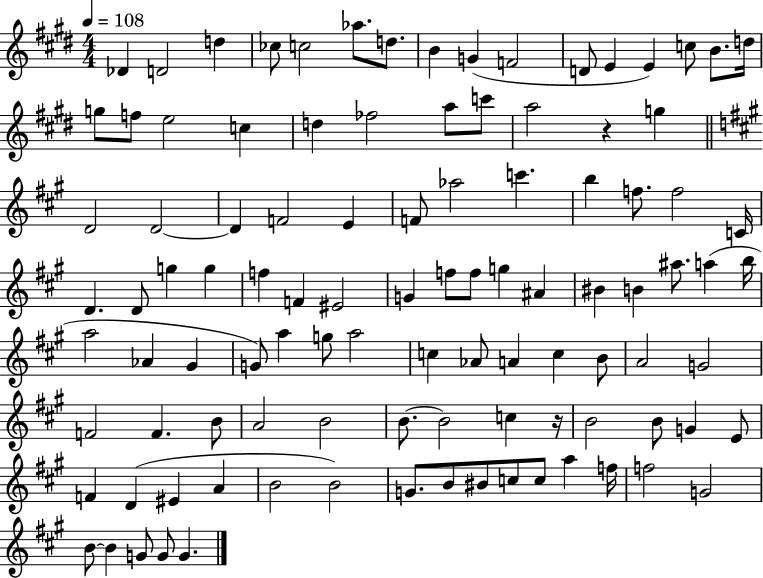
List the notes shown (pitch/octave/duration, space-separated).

Db4/q D4/h D5/q Cb5/e C5/h Ab5/e. D5/e. B4/q G4/q F4/h D4/e E4/q E4/q C5/e B4/e. D5/s G5/e F5/e E5/h C5/q D5/q Fb5/h A5/e C6/e A5/h R/q G5/q D4/h D4/h D4/q F4/h E4/q F4/e Ab5/h C6/q. B5/q F5/e. F5/h C4/s D4/q. D4/e G5/q G5/q F5/q F4/q E#4/h G4/q F5/e F5/e G5/q A#4/q B#4/q B4/q A#5/e. A5/q B5/s A5/h Ab4/q G#4/q G4/e A5/q G5/e A5/h C5/q Ab4/e A4/q C5/q B4/e A4/h G4/h F4/h F4/q. B4/e A4/h B4/h B4/e. B4/h C5/q R/s B4/h B4/e G4/q E4/e F4/q D4/q E#4/q A4/q B4/h B4/h G4/e. B4/e B#4/e C5/e C5/e A5/q F5/s F5/h G4/h B4/e B4/q G4/e G4/e G4/q.